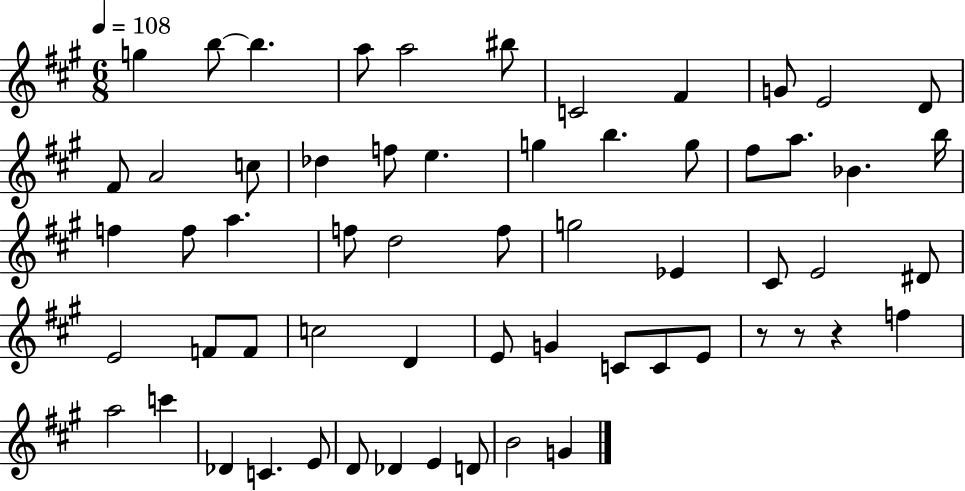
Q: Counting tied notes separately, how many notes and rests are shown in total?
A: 60